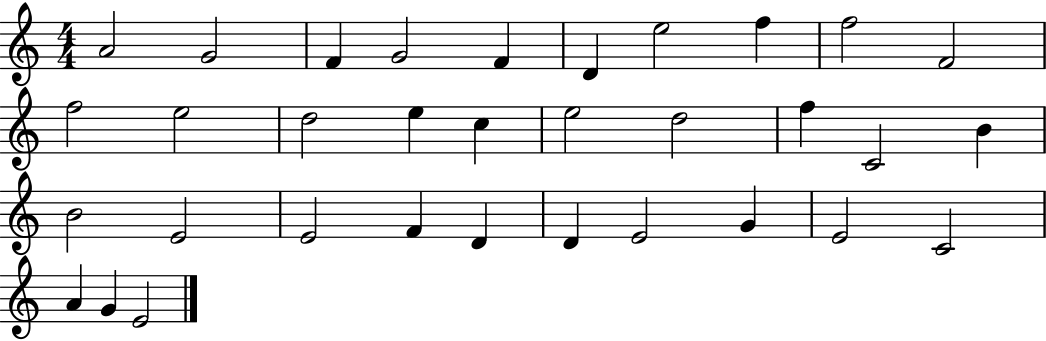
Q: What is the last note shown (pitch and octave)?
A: E4